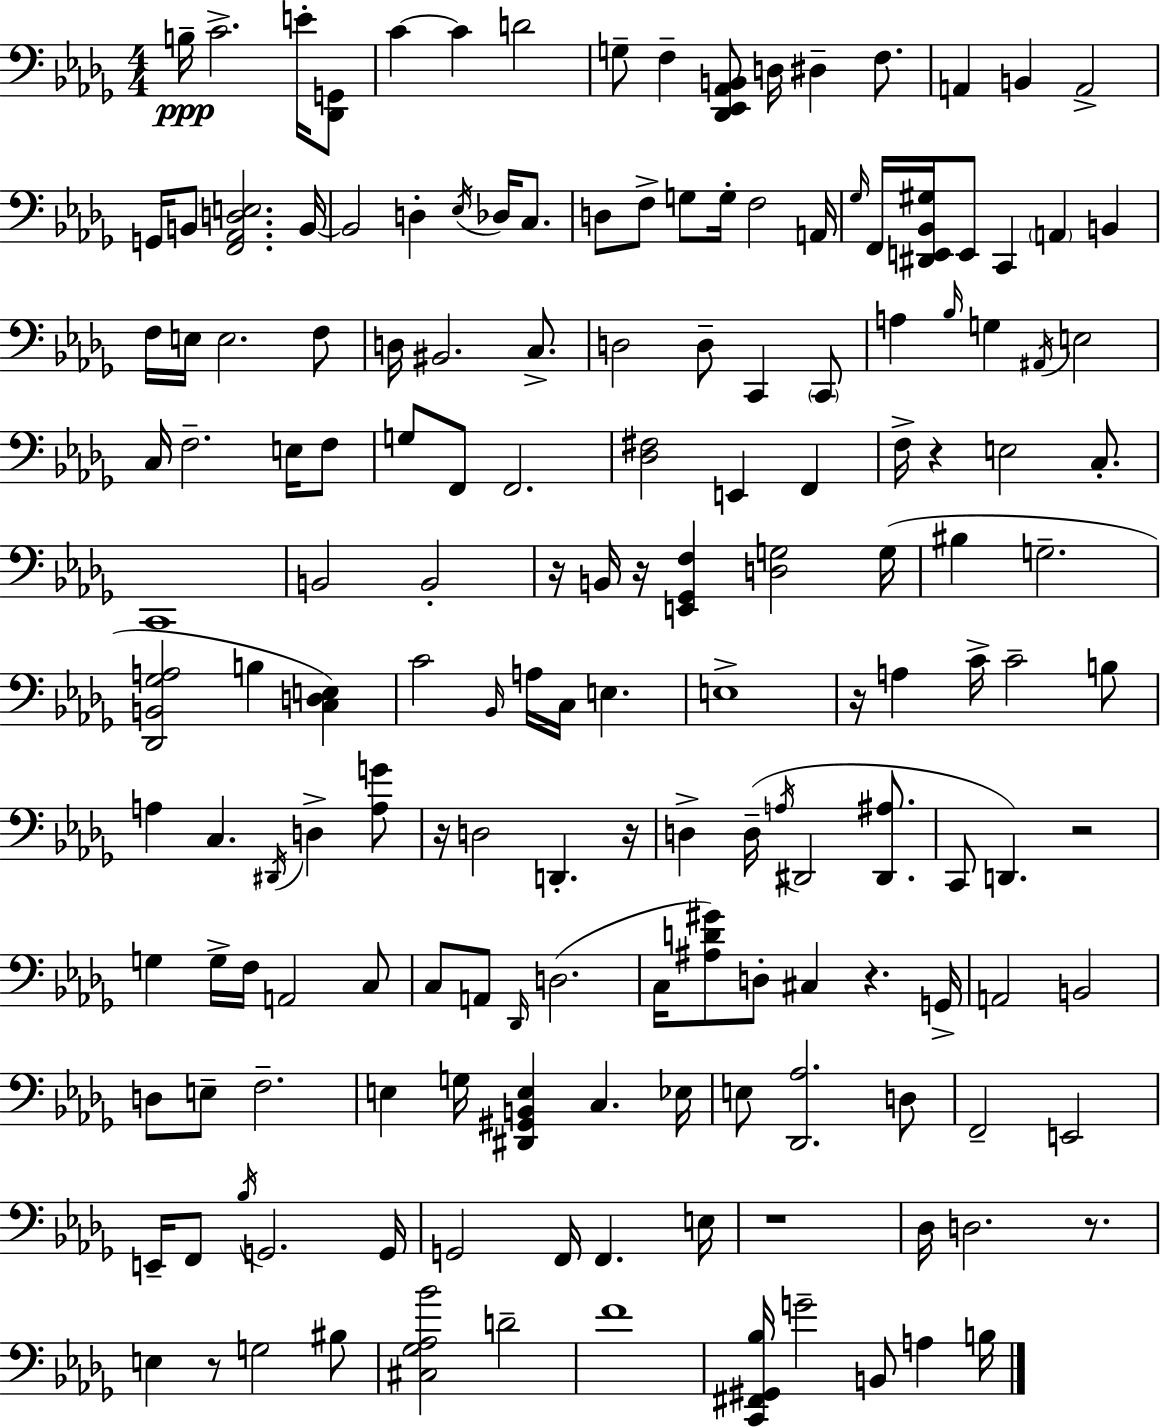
B3/s C4/h. E4/s [Db2,G2]/e C4/q C4/q D4/h G3/e F3/q [Db2,Eb2,Ab2,B2]/e D3/s D#3/q F3/e. A2/q B2/q A2/h G2/s B2/e [F2,Ab2,D3,E3]/h. B2/s B2/h D3/q {Eb3/s} Db3/s C3/e. D3/e F3/e G3/e G3/s F3/h A2/s {Gb3/s} F2/s [D#2,E2,Bb2,G#3]/s E2/e C2/q A2/q B2/q F3/s E3/s E3/h. F3/e D3/s B#2/h. C3/e. D3/h D3/e C2/q C2/e A3/q {Bb3/s} G3/q {A#2/s} E3/h C3/s F3/h. E3/s F3/e G3/e F2/e F2/h. [Db3,F#3]/h E2/q F2/q F3/s R/q E3/h C3/e. C2/w B2/h B2/h R/s B2/s R/s [E2,Gb2,F3]/q [D3,G3]/h G3/s B#3/q G3/h. [Db2,B2,Gb3,A3]/h B3/q [C3,D3,E3]/q C4/h {Bb2/s} A3/s C3/s E3/q. E3/w R/s A3/q C4/s C4/h B3/e A3/q C3/q. {D#2/s} D3/q [A3,G4]/e R/s D3/h D2/q. R/s D3/q D3/s {A3/s} D#2/h [D#2,A#3]/e. C2/e D2/q. R/h G3/q G3/s F3/s A2/h C3/e C3/e A2/e {Db2/s} D3/h. C3/s [A#3,D4,G#4]/e D3/e C#3/q R/q. G2/s A2/h B2/h D3/e E3/e F3/h. E3/q G3/s [D#2,G#2,B2,E3]/q C3/q. Eb3/s E3/e [Db2,Ab3]/h. D3/e F2/h E2/h E2/s F2/e {Bb3/s} G2/h. G2/s G2/h F2/s F2/q. E3/s R/w Db3/s D3/h. R/e. E3/q R/e G3/h B#3/e [C#3,Gb3,Ab3,Bb4]/h D4/h F4/w [C2,F#2,G#2,Bb3]/s G4/h B2/e A3/q B3/s